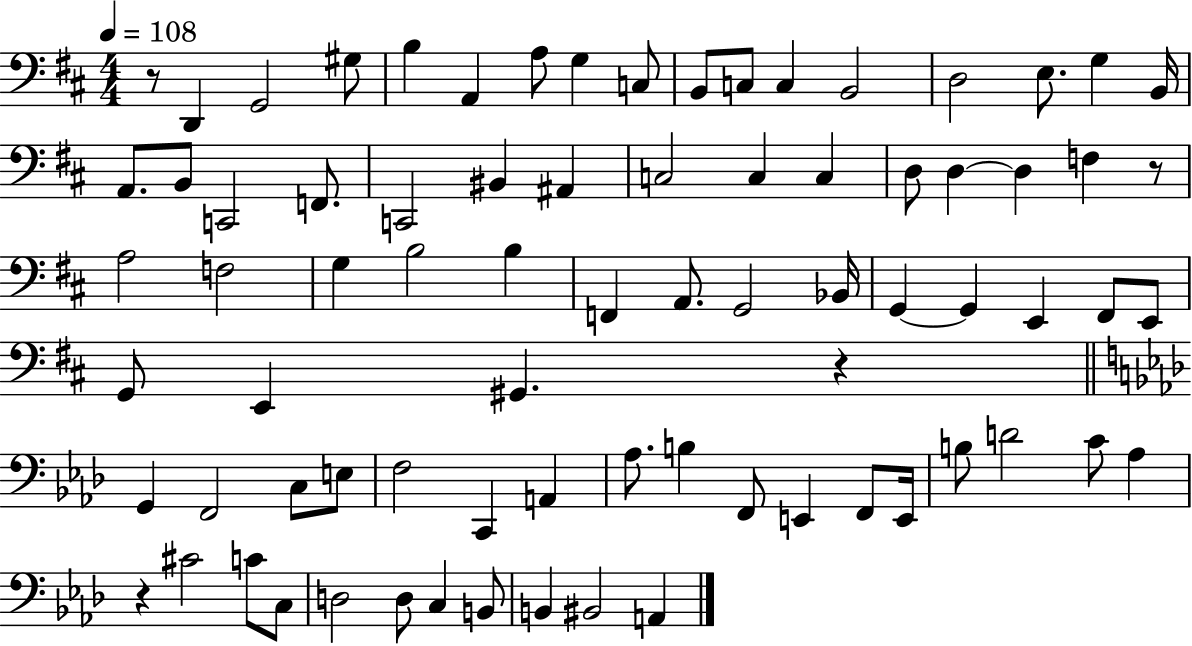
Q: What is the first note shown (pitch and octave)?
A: D2